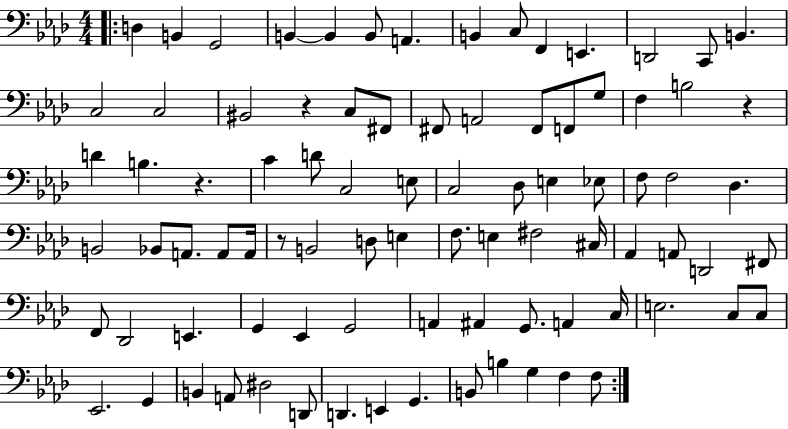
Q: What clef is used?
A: bass